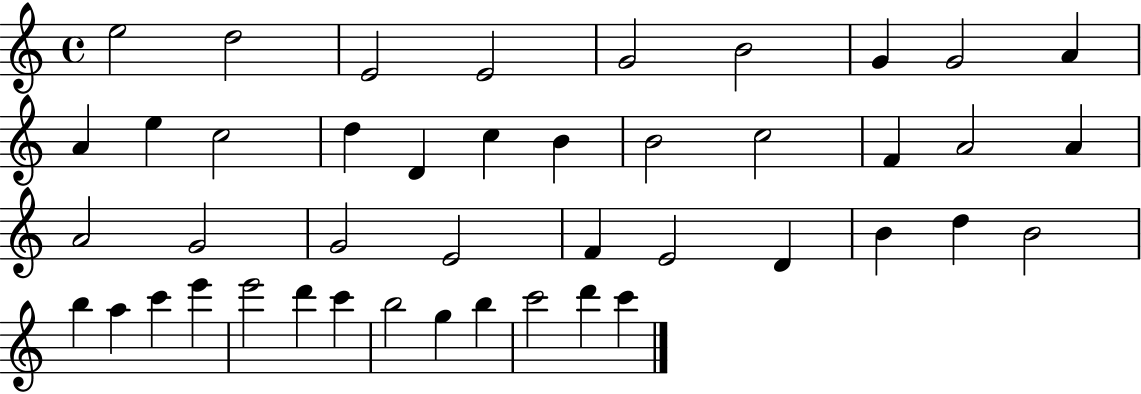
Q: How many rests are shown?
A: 0